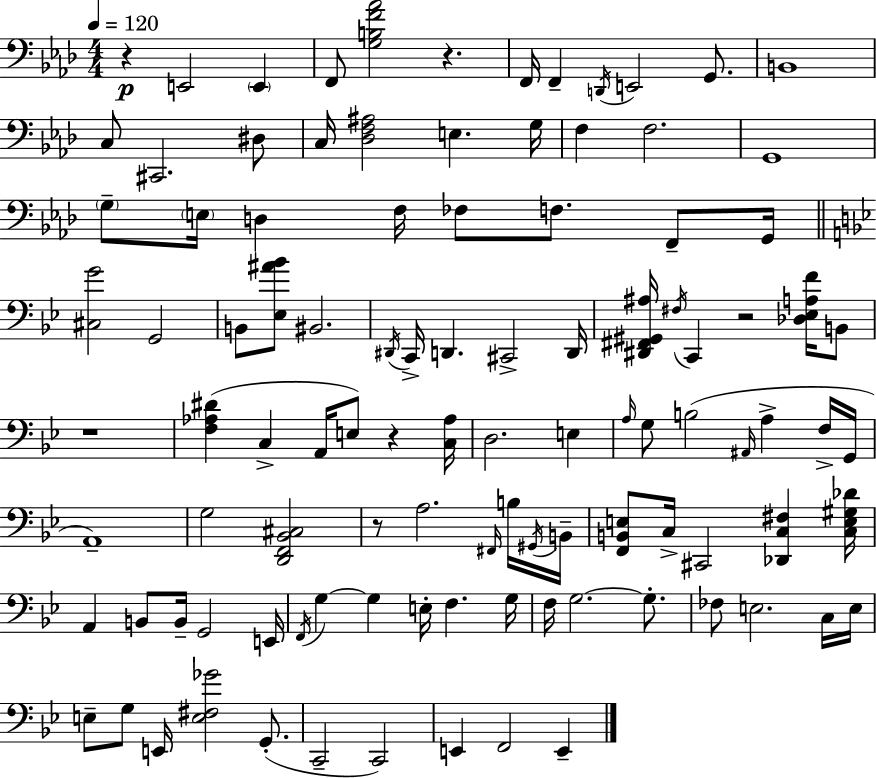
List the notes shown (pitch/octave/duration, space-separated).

R/q E2/h E2/q F2/e [G3,B3,F4,Ab4]/h R/q. F2/s F2/q {D2/s} E2/h G2/e. B2/w C3/e C#2/h. D#3/e C3/s [Db3,F3,A#3]/h E3/q. G3/s F3/q F3/h. G2/w G3/e E3/s D3/q F3/s Fb3/e F3/e. F2/e G2/s [C#3,G4]/h G2/h B2/e [Eb3,A#4,Bb4]/e B#2/h. {D#2/s} C2/s D2/q. C#2/h D2/s [D#2,F#2,G#2,A#3]/s {F#3/s} C2/q R/h [Db3,Eb3,A3,F4]/s B2/e R/w [F3,Ab3,D#4]/q C3/q A2/s E3/e R/q [C3,Ab3]/s D3/h. E3/q {A3/s} G3/e B3/h {A#2/s} A3/q F3/s G2/s A2/w G3/h [D2,F2,Bb2,C#3]/h R/e A3/h. {F#2/s} B3/s {G#2/s} B2/s [F2,B2,E3]/e C3/s C#2/h [Db2,C3,F#3]/q [C3,E3,G#3,Db4]/s A2/q B2/e B2/s G2/h E2/s {F2/s} G3/q G3/q E3/s F3/q. G3/s F3/s G3/h. G3/e. Fb3/e E3/h. C3/s E3/s E3/e G3/e E2/s [E3,F#3,Gb4]/h G2/e. C2/h C2/h E2/q F2/h E2/q